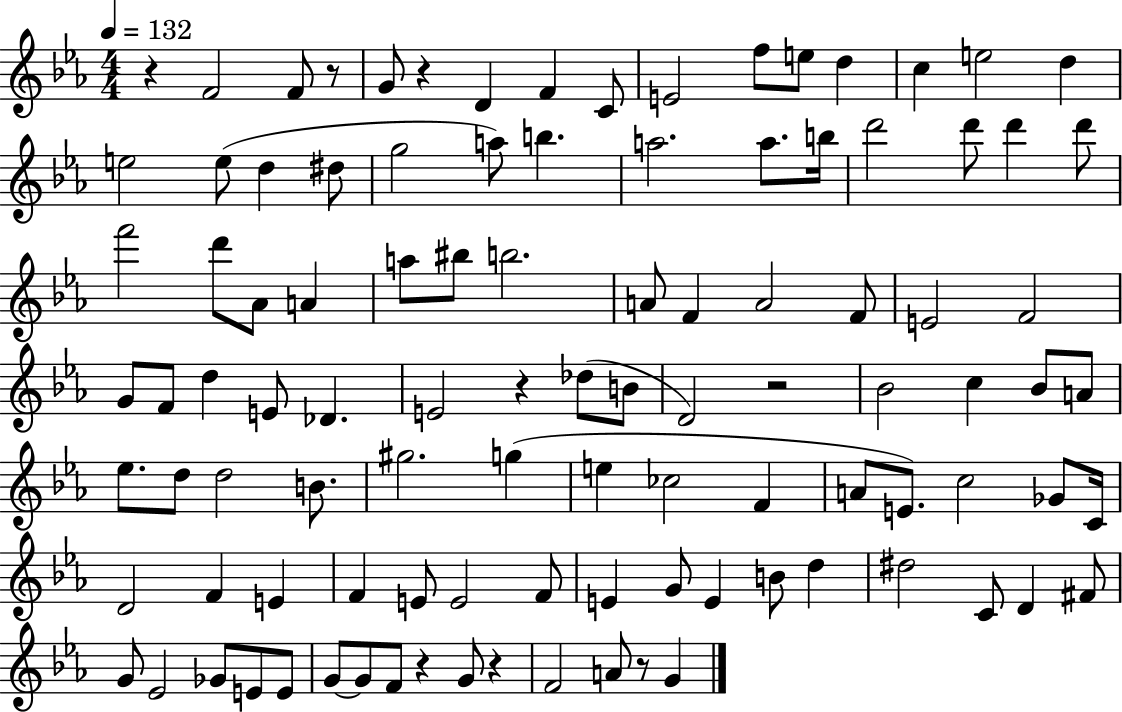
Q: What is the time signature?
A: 4/4